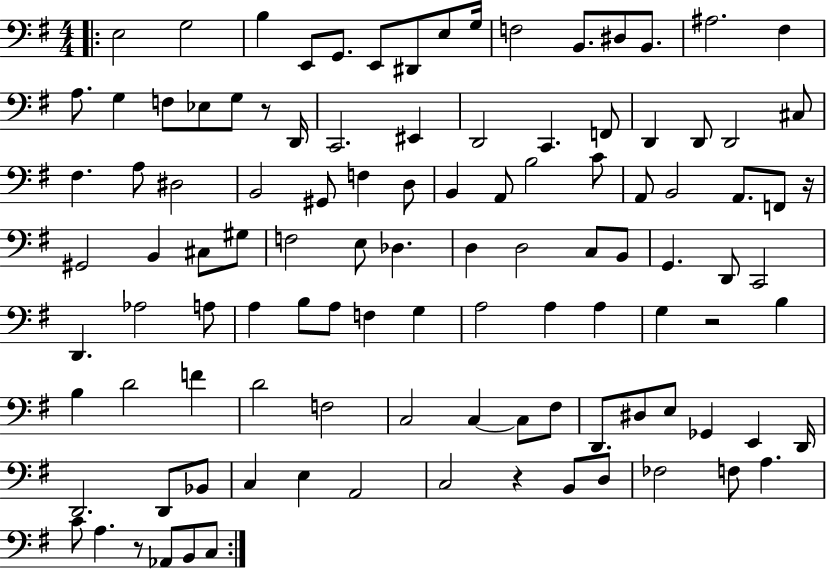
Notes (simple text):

E3/h G3/h B3/q E2/e G2/e. E2/e D#2/e E3/e G3/s F3/h B2/e. D#3/e B2/e. A#3/h. F#3/q A3/e. G3/q F3/e Eb3/e G3/e R/e D2/s C2/h. E#2/q D2/h C2/q. F2/e D2/q D2/e D2/h C#3/e F#3/q. A3/e D#3/h B2/h G#2/e F3/q D3/e B2/q A2/e B3/h C4/e A2/e B2/h A2/e. F2/e R/s G#2/h B2/q C#3/e G#3/e F3/h E3/e Db3/q. D3/q D3/h C3/e B2/e G2/q. D2/e C2/h D2/q. Ab3/h A3/e A3/q B3/e A3/e F3/q G3/q A3/h A3/q A3/q G3/q R/h B3/q B3/q D4/h F4/q D4/h F3/h C3/h C3/q C3/e F#3/e D2/e. D#3/e E3/e Gb2/q E2/q D2/s D2/h. D2/e Bb2/e C3/q E3/q A2/h C3/h R/q B2/e D3/e Fb3/h F3/e A3/q. C4/e A3/q. R/e Ab2/e B2/e C3/e